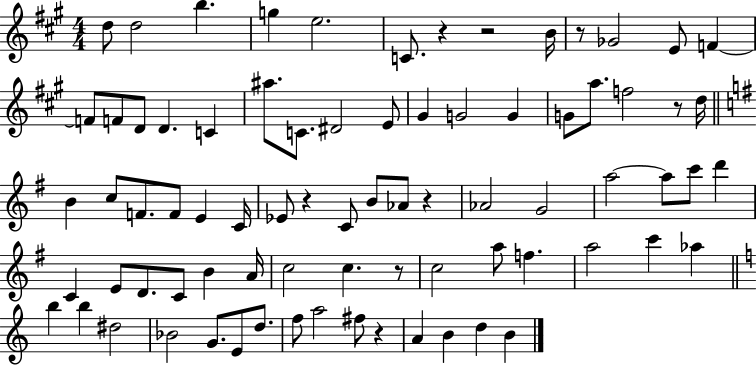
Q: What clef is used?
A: treble